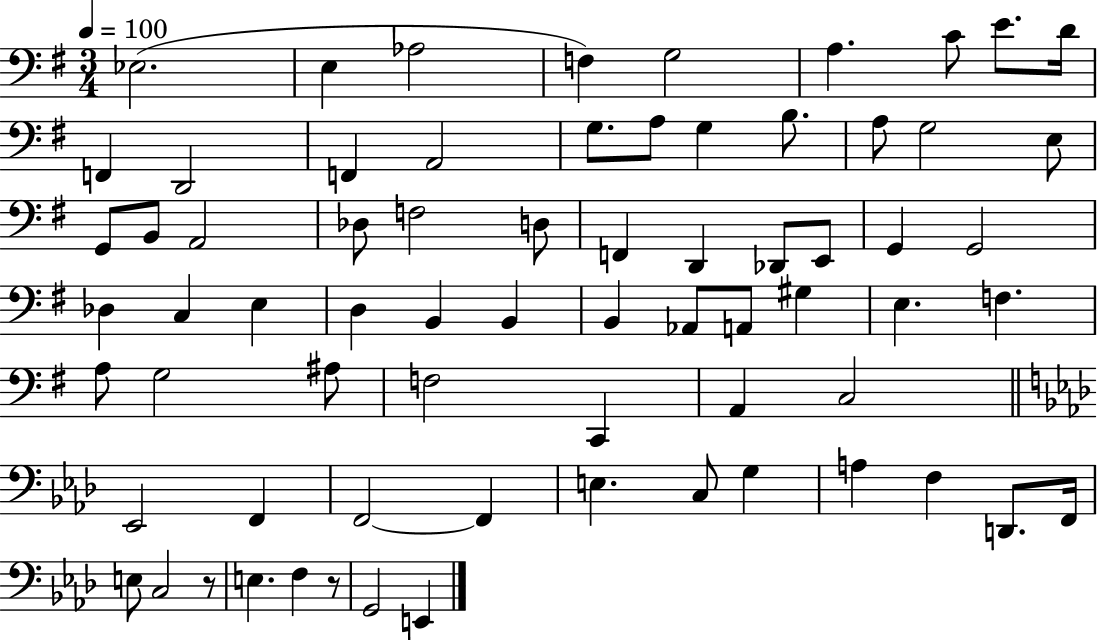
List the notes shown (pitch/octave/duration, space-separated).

Eb3/h. E3/q Ab3/h F3/q G3/h A3/q. C4/e E4/e. D4/s F2/q D2/h F2/q A2/h G3/e. A3/e G3/q B3/e. A3/e G3/h E3/e G2/e B2/e A2/h Db3/e F3/h D3/e F2/q D2/q Db2/e E2/e G2/q G2/h Db3/q C3/q E3/q D3/q B2/q B2/q B2/q Ab2/e A2/e G#3/q E3/q. F3/q. A3/e G3/h A#3/e F3/h C2/q A2/q C3/h Eb2/h F2/q F2/h F2/q E3/q. C3/e G3/q A3/q F3/q D2/e. F2/s E3/e C3/h R/e E3/q. F3/q R/e G2/h E2/q